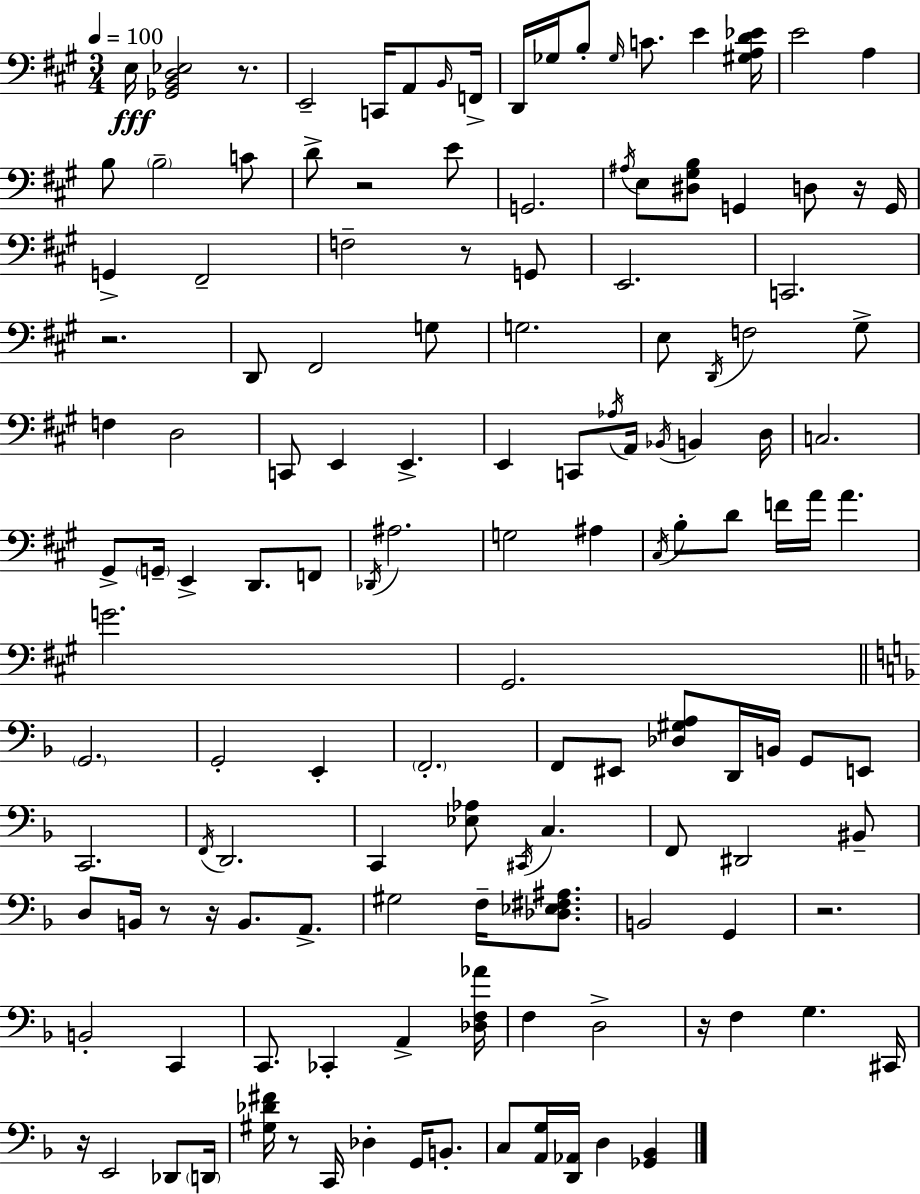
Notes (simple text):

E3/s [Gb2,B2,D3,Eb3]/h R/e. E2/h C2/s A2/e {B2/s} F2/s D2/s Gb3/s B3/e {Gb3/s} C4/e. E4/q [G#3,A3,D4,Eb4]/s E4/h A3/q B3/e B3/h C4/e D4/e R/h E4/e G2/h. {A#3/s} E3/e [D#3,G#3,B3]/e G2/q D3/e R/s G2/s G2/q F#2/h F3/h R/e G2/e E2/h. C2/h. R/h. D2/e F#2/h G3/e G3/h. E3/e {D2/s} F3/h G#3/e F3/q D3/h C2/e E2/q E2/q. E2/q C2/e {Ab3/s} A2/s {Bb2/s} B2/q D3/s C3/h. G#2/e G2/s E2/q D2/e. F2/e {Db2/s} A#3/h. G3/h A#3/q {C#3/s} B3/e D4/e F4/s A4/s A4/q. G4/h. G#2/h. G2/h. G2/h E2/q F2/h. F2/e E#2/e [Db3,G#3,A3]/e D2/s B2/s G2/e E2/e C2/h. {F2/s} D2/h. C2/q [Eb3,Ab3]/e {C#2/s} C3/q. F2/e D#2/h B#2/e D3/e B2/s R/e R/s B2/e. A2/e. G#3/h F3/s [Db3,Eb3,F#3,A#3]/e. B2/h G2/q R/h. B2/h C2/q C2/e. Cb2/q A2/q [Db3,F3,Ab4]/s F3/q D3/h R/s F3/q G3/q. C#2/s R/s E2/h Db2/e D2/s [G#3,Db4,F#4]/s R/e C2/s Db3/q G2/s B2/e. C3/e [A2,G3]/s [D2,Ab2]/s D3/q [Gb2,Bb2]/q